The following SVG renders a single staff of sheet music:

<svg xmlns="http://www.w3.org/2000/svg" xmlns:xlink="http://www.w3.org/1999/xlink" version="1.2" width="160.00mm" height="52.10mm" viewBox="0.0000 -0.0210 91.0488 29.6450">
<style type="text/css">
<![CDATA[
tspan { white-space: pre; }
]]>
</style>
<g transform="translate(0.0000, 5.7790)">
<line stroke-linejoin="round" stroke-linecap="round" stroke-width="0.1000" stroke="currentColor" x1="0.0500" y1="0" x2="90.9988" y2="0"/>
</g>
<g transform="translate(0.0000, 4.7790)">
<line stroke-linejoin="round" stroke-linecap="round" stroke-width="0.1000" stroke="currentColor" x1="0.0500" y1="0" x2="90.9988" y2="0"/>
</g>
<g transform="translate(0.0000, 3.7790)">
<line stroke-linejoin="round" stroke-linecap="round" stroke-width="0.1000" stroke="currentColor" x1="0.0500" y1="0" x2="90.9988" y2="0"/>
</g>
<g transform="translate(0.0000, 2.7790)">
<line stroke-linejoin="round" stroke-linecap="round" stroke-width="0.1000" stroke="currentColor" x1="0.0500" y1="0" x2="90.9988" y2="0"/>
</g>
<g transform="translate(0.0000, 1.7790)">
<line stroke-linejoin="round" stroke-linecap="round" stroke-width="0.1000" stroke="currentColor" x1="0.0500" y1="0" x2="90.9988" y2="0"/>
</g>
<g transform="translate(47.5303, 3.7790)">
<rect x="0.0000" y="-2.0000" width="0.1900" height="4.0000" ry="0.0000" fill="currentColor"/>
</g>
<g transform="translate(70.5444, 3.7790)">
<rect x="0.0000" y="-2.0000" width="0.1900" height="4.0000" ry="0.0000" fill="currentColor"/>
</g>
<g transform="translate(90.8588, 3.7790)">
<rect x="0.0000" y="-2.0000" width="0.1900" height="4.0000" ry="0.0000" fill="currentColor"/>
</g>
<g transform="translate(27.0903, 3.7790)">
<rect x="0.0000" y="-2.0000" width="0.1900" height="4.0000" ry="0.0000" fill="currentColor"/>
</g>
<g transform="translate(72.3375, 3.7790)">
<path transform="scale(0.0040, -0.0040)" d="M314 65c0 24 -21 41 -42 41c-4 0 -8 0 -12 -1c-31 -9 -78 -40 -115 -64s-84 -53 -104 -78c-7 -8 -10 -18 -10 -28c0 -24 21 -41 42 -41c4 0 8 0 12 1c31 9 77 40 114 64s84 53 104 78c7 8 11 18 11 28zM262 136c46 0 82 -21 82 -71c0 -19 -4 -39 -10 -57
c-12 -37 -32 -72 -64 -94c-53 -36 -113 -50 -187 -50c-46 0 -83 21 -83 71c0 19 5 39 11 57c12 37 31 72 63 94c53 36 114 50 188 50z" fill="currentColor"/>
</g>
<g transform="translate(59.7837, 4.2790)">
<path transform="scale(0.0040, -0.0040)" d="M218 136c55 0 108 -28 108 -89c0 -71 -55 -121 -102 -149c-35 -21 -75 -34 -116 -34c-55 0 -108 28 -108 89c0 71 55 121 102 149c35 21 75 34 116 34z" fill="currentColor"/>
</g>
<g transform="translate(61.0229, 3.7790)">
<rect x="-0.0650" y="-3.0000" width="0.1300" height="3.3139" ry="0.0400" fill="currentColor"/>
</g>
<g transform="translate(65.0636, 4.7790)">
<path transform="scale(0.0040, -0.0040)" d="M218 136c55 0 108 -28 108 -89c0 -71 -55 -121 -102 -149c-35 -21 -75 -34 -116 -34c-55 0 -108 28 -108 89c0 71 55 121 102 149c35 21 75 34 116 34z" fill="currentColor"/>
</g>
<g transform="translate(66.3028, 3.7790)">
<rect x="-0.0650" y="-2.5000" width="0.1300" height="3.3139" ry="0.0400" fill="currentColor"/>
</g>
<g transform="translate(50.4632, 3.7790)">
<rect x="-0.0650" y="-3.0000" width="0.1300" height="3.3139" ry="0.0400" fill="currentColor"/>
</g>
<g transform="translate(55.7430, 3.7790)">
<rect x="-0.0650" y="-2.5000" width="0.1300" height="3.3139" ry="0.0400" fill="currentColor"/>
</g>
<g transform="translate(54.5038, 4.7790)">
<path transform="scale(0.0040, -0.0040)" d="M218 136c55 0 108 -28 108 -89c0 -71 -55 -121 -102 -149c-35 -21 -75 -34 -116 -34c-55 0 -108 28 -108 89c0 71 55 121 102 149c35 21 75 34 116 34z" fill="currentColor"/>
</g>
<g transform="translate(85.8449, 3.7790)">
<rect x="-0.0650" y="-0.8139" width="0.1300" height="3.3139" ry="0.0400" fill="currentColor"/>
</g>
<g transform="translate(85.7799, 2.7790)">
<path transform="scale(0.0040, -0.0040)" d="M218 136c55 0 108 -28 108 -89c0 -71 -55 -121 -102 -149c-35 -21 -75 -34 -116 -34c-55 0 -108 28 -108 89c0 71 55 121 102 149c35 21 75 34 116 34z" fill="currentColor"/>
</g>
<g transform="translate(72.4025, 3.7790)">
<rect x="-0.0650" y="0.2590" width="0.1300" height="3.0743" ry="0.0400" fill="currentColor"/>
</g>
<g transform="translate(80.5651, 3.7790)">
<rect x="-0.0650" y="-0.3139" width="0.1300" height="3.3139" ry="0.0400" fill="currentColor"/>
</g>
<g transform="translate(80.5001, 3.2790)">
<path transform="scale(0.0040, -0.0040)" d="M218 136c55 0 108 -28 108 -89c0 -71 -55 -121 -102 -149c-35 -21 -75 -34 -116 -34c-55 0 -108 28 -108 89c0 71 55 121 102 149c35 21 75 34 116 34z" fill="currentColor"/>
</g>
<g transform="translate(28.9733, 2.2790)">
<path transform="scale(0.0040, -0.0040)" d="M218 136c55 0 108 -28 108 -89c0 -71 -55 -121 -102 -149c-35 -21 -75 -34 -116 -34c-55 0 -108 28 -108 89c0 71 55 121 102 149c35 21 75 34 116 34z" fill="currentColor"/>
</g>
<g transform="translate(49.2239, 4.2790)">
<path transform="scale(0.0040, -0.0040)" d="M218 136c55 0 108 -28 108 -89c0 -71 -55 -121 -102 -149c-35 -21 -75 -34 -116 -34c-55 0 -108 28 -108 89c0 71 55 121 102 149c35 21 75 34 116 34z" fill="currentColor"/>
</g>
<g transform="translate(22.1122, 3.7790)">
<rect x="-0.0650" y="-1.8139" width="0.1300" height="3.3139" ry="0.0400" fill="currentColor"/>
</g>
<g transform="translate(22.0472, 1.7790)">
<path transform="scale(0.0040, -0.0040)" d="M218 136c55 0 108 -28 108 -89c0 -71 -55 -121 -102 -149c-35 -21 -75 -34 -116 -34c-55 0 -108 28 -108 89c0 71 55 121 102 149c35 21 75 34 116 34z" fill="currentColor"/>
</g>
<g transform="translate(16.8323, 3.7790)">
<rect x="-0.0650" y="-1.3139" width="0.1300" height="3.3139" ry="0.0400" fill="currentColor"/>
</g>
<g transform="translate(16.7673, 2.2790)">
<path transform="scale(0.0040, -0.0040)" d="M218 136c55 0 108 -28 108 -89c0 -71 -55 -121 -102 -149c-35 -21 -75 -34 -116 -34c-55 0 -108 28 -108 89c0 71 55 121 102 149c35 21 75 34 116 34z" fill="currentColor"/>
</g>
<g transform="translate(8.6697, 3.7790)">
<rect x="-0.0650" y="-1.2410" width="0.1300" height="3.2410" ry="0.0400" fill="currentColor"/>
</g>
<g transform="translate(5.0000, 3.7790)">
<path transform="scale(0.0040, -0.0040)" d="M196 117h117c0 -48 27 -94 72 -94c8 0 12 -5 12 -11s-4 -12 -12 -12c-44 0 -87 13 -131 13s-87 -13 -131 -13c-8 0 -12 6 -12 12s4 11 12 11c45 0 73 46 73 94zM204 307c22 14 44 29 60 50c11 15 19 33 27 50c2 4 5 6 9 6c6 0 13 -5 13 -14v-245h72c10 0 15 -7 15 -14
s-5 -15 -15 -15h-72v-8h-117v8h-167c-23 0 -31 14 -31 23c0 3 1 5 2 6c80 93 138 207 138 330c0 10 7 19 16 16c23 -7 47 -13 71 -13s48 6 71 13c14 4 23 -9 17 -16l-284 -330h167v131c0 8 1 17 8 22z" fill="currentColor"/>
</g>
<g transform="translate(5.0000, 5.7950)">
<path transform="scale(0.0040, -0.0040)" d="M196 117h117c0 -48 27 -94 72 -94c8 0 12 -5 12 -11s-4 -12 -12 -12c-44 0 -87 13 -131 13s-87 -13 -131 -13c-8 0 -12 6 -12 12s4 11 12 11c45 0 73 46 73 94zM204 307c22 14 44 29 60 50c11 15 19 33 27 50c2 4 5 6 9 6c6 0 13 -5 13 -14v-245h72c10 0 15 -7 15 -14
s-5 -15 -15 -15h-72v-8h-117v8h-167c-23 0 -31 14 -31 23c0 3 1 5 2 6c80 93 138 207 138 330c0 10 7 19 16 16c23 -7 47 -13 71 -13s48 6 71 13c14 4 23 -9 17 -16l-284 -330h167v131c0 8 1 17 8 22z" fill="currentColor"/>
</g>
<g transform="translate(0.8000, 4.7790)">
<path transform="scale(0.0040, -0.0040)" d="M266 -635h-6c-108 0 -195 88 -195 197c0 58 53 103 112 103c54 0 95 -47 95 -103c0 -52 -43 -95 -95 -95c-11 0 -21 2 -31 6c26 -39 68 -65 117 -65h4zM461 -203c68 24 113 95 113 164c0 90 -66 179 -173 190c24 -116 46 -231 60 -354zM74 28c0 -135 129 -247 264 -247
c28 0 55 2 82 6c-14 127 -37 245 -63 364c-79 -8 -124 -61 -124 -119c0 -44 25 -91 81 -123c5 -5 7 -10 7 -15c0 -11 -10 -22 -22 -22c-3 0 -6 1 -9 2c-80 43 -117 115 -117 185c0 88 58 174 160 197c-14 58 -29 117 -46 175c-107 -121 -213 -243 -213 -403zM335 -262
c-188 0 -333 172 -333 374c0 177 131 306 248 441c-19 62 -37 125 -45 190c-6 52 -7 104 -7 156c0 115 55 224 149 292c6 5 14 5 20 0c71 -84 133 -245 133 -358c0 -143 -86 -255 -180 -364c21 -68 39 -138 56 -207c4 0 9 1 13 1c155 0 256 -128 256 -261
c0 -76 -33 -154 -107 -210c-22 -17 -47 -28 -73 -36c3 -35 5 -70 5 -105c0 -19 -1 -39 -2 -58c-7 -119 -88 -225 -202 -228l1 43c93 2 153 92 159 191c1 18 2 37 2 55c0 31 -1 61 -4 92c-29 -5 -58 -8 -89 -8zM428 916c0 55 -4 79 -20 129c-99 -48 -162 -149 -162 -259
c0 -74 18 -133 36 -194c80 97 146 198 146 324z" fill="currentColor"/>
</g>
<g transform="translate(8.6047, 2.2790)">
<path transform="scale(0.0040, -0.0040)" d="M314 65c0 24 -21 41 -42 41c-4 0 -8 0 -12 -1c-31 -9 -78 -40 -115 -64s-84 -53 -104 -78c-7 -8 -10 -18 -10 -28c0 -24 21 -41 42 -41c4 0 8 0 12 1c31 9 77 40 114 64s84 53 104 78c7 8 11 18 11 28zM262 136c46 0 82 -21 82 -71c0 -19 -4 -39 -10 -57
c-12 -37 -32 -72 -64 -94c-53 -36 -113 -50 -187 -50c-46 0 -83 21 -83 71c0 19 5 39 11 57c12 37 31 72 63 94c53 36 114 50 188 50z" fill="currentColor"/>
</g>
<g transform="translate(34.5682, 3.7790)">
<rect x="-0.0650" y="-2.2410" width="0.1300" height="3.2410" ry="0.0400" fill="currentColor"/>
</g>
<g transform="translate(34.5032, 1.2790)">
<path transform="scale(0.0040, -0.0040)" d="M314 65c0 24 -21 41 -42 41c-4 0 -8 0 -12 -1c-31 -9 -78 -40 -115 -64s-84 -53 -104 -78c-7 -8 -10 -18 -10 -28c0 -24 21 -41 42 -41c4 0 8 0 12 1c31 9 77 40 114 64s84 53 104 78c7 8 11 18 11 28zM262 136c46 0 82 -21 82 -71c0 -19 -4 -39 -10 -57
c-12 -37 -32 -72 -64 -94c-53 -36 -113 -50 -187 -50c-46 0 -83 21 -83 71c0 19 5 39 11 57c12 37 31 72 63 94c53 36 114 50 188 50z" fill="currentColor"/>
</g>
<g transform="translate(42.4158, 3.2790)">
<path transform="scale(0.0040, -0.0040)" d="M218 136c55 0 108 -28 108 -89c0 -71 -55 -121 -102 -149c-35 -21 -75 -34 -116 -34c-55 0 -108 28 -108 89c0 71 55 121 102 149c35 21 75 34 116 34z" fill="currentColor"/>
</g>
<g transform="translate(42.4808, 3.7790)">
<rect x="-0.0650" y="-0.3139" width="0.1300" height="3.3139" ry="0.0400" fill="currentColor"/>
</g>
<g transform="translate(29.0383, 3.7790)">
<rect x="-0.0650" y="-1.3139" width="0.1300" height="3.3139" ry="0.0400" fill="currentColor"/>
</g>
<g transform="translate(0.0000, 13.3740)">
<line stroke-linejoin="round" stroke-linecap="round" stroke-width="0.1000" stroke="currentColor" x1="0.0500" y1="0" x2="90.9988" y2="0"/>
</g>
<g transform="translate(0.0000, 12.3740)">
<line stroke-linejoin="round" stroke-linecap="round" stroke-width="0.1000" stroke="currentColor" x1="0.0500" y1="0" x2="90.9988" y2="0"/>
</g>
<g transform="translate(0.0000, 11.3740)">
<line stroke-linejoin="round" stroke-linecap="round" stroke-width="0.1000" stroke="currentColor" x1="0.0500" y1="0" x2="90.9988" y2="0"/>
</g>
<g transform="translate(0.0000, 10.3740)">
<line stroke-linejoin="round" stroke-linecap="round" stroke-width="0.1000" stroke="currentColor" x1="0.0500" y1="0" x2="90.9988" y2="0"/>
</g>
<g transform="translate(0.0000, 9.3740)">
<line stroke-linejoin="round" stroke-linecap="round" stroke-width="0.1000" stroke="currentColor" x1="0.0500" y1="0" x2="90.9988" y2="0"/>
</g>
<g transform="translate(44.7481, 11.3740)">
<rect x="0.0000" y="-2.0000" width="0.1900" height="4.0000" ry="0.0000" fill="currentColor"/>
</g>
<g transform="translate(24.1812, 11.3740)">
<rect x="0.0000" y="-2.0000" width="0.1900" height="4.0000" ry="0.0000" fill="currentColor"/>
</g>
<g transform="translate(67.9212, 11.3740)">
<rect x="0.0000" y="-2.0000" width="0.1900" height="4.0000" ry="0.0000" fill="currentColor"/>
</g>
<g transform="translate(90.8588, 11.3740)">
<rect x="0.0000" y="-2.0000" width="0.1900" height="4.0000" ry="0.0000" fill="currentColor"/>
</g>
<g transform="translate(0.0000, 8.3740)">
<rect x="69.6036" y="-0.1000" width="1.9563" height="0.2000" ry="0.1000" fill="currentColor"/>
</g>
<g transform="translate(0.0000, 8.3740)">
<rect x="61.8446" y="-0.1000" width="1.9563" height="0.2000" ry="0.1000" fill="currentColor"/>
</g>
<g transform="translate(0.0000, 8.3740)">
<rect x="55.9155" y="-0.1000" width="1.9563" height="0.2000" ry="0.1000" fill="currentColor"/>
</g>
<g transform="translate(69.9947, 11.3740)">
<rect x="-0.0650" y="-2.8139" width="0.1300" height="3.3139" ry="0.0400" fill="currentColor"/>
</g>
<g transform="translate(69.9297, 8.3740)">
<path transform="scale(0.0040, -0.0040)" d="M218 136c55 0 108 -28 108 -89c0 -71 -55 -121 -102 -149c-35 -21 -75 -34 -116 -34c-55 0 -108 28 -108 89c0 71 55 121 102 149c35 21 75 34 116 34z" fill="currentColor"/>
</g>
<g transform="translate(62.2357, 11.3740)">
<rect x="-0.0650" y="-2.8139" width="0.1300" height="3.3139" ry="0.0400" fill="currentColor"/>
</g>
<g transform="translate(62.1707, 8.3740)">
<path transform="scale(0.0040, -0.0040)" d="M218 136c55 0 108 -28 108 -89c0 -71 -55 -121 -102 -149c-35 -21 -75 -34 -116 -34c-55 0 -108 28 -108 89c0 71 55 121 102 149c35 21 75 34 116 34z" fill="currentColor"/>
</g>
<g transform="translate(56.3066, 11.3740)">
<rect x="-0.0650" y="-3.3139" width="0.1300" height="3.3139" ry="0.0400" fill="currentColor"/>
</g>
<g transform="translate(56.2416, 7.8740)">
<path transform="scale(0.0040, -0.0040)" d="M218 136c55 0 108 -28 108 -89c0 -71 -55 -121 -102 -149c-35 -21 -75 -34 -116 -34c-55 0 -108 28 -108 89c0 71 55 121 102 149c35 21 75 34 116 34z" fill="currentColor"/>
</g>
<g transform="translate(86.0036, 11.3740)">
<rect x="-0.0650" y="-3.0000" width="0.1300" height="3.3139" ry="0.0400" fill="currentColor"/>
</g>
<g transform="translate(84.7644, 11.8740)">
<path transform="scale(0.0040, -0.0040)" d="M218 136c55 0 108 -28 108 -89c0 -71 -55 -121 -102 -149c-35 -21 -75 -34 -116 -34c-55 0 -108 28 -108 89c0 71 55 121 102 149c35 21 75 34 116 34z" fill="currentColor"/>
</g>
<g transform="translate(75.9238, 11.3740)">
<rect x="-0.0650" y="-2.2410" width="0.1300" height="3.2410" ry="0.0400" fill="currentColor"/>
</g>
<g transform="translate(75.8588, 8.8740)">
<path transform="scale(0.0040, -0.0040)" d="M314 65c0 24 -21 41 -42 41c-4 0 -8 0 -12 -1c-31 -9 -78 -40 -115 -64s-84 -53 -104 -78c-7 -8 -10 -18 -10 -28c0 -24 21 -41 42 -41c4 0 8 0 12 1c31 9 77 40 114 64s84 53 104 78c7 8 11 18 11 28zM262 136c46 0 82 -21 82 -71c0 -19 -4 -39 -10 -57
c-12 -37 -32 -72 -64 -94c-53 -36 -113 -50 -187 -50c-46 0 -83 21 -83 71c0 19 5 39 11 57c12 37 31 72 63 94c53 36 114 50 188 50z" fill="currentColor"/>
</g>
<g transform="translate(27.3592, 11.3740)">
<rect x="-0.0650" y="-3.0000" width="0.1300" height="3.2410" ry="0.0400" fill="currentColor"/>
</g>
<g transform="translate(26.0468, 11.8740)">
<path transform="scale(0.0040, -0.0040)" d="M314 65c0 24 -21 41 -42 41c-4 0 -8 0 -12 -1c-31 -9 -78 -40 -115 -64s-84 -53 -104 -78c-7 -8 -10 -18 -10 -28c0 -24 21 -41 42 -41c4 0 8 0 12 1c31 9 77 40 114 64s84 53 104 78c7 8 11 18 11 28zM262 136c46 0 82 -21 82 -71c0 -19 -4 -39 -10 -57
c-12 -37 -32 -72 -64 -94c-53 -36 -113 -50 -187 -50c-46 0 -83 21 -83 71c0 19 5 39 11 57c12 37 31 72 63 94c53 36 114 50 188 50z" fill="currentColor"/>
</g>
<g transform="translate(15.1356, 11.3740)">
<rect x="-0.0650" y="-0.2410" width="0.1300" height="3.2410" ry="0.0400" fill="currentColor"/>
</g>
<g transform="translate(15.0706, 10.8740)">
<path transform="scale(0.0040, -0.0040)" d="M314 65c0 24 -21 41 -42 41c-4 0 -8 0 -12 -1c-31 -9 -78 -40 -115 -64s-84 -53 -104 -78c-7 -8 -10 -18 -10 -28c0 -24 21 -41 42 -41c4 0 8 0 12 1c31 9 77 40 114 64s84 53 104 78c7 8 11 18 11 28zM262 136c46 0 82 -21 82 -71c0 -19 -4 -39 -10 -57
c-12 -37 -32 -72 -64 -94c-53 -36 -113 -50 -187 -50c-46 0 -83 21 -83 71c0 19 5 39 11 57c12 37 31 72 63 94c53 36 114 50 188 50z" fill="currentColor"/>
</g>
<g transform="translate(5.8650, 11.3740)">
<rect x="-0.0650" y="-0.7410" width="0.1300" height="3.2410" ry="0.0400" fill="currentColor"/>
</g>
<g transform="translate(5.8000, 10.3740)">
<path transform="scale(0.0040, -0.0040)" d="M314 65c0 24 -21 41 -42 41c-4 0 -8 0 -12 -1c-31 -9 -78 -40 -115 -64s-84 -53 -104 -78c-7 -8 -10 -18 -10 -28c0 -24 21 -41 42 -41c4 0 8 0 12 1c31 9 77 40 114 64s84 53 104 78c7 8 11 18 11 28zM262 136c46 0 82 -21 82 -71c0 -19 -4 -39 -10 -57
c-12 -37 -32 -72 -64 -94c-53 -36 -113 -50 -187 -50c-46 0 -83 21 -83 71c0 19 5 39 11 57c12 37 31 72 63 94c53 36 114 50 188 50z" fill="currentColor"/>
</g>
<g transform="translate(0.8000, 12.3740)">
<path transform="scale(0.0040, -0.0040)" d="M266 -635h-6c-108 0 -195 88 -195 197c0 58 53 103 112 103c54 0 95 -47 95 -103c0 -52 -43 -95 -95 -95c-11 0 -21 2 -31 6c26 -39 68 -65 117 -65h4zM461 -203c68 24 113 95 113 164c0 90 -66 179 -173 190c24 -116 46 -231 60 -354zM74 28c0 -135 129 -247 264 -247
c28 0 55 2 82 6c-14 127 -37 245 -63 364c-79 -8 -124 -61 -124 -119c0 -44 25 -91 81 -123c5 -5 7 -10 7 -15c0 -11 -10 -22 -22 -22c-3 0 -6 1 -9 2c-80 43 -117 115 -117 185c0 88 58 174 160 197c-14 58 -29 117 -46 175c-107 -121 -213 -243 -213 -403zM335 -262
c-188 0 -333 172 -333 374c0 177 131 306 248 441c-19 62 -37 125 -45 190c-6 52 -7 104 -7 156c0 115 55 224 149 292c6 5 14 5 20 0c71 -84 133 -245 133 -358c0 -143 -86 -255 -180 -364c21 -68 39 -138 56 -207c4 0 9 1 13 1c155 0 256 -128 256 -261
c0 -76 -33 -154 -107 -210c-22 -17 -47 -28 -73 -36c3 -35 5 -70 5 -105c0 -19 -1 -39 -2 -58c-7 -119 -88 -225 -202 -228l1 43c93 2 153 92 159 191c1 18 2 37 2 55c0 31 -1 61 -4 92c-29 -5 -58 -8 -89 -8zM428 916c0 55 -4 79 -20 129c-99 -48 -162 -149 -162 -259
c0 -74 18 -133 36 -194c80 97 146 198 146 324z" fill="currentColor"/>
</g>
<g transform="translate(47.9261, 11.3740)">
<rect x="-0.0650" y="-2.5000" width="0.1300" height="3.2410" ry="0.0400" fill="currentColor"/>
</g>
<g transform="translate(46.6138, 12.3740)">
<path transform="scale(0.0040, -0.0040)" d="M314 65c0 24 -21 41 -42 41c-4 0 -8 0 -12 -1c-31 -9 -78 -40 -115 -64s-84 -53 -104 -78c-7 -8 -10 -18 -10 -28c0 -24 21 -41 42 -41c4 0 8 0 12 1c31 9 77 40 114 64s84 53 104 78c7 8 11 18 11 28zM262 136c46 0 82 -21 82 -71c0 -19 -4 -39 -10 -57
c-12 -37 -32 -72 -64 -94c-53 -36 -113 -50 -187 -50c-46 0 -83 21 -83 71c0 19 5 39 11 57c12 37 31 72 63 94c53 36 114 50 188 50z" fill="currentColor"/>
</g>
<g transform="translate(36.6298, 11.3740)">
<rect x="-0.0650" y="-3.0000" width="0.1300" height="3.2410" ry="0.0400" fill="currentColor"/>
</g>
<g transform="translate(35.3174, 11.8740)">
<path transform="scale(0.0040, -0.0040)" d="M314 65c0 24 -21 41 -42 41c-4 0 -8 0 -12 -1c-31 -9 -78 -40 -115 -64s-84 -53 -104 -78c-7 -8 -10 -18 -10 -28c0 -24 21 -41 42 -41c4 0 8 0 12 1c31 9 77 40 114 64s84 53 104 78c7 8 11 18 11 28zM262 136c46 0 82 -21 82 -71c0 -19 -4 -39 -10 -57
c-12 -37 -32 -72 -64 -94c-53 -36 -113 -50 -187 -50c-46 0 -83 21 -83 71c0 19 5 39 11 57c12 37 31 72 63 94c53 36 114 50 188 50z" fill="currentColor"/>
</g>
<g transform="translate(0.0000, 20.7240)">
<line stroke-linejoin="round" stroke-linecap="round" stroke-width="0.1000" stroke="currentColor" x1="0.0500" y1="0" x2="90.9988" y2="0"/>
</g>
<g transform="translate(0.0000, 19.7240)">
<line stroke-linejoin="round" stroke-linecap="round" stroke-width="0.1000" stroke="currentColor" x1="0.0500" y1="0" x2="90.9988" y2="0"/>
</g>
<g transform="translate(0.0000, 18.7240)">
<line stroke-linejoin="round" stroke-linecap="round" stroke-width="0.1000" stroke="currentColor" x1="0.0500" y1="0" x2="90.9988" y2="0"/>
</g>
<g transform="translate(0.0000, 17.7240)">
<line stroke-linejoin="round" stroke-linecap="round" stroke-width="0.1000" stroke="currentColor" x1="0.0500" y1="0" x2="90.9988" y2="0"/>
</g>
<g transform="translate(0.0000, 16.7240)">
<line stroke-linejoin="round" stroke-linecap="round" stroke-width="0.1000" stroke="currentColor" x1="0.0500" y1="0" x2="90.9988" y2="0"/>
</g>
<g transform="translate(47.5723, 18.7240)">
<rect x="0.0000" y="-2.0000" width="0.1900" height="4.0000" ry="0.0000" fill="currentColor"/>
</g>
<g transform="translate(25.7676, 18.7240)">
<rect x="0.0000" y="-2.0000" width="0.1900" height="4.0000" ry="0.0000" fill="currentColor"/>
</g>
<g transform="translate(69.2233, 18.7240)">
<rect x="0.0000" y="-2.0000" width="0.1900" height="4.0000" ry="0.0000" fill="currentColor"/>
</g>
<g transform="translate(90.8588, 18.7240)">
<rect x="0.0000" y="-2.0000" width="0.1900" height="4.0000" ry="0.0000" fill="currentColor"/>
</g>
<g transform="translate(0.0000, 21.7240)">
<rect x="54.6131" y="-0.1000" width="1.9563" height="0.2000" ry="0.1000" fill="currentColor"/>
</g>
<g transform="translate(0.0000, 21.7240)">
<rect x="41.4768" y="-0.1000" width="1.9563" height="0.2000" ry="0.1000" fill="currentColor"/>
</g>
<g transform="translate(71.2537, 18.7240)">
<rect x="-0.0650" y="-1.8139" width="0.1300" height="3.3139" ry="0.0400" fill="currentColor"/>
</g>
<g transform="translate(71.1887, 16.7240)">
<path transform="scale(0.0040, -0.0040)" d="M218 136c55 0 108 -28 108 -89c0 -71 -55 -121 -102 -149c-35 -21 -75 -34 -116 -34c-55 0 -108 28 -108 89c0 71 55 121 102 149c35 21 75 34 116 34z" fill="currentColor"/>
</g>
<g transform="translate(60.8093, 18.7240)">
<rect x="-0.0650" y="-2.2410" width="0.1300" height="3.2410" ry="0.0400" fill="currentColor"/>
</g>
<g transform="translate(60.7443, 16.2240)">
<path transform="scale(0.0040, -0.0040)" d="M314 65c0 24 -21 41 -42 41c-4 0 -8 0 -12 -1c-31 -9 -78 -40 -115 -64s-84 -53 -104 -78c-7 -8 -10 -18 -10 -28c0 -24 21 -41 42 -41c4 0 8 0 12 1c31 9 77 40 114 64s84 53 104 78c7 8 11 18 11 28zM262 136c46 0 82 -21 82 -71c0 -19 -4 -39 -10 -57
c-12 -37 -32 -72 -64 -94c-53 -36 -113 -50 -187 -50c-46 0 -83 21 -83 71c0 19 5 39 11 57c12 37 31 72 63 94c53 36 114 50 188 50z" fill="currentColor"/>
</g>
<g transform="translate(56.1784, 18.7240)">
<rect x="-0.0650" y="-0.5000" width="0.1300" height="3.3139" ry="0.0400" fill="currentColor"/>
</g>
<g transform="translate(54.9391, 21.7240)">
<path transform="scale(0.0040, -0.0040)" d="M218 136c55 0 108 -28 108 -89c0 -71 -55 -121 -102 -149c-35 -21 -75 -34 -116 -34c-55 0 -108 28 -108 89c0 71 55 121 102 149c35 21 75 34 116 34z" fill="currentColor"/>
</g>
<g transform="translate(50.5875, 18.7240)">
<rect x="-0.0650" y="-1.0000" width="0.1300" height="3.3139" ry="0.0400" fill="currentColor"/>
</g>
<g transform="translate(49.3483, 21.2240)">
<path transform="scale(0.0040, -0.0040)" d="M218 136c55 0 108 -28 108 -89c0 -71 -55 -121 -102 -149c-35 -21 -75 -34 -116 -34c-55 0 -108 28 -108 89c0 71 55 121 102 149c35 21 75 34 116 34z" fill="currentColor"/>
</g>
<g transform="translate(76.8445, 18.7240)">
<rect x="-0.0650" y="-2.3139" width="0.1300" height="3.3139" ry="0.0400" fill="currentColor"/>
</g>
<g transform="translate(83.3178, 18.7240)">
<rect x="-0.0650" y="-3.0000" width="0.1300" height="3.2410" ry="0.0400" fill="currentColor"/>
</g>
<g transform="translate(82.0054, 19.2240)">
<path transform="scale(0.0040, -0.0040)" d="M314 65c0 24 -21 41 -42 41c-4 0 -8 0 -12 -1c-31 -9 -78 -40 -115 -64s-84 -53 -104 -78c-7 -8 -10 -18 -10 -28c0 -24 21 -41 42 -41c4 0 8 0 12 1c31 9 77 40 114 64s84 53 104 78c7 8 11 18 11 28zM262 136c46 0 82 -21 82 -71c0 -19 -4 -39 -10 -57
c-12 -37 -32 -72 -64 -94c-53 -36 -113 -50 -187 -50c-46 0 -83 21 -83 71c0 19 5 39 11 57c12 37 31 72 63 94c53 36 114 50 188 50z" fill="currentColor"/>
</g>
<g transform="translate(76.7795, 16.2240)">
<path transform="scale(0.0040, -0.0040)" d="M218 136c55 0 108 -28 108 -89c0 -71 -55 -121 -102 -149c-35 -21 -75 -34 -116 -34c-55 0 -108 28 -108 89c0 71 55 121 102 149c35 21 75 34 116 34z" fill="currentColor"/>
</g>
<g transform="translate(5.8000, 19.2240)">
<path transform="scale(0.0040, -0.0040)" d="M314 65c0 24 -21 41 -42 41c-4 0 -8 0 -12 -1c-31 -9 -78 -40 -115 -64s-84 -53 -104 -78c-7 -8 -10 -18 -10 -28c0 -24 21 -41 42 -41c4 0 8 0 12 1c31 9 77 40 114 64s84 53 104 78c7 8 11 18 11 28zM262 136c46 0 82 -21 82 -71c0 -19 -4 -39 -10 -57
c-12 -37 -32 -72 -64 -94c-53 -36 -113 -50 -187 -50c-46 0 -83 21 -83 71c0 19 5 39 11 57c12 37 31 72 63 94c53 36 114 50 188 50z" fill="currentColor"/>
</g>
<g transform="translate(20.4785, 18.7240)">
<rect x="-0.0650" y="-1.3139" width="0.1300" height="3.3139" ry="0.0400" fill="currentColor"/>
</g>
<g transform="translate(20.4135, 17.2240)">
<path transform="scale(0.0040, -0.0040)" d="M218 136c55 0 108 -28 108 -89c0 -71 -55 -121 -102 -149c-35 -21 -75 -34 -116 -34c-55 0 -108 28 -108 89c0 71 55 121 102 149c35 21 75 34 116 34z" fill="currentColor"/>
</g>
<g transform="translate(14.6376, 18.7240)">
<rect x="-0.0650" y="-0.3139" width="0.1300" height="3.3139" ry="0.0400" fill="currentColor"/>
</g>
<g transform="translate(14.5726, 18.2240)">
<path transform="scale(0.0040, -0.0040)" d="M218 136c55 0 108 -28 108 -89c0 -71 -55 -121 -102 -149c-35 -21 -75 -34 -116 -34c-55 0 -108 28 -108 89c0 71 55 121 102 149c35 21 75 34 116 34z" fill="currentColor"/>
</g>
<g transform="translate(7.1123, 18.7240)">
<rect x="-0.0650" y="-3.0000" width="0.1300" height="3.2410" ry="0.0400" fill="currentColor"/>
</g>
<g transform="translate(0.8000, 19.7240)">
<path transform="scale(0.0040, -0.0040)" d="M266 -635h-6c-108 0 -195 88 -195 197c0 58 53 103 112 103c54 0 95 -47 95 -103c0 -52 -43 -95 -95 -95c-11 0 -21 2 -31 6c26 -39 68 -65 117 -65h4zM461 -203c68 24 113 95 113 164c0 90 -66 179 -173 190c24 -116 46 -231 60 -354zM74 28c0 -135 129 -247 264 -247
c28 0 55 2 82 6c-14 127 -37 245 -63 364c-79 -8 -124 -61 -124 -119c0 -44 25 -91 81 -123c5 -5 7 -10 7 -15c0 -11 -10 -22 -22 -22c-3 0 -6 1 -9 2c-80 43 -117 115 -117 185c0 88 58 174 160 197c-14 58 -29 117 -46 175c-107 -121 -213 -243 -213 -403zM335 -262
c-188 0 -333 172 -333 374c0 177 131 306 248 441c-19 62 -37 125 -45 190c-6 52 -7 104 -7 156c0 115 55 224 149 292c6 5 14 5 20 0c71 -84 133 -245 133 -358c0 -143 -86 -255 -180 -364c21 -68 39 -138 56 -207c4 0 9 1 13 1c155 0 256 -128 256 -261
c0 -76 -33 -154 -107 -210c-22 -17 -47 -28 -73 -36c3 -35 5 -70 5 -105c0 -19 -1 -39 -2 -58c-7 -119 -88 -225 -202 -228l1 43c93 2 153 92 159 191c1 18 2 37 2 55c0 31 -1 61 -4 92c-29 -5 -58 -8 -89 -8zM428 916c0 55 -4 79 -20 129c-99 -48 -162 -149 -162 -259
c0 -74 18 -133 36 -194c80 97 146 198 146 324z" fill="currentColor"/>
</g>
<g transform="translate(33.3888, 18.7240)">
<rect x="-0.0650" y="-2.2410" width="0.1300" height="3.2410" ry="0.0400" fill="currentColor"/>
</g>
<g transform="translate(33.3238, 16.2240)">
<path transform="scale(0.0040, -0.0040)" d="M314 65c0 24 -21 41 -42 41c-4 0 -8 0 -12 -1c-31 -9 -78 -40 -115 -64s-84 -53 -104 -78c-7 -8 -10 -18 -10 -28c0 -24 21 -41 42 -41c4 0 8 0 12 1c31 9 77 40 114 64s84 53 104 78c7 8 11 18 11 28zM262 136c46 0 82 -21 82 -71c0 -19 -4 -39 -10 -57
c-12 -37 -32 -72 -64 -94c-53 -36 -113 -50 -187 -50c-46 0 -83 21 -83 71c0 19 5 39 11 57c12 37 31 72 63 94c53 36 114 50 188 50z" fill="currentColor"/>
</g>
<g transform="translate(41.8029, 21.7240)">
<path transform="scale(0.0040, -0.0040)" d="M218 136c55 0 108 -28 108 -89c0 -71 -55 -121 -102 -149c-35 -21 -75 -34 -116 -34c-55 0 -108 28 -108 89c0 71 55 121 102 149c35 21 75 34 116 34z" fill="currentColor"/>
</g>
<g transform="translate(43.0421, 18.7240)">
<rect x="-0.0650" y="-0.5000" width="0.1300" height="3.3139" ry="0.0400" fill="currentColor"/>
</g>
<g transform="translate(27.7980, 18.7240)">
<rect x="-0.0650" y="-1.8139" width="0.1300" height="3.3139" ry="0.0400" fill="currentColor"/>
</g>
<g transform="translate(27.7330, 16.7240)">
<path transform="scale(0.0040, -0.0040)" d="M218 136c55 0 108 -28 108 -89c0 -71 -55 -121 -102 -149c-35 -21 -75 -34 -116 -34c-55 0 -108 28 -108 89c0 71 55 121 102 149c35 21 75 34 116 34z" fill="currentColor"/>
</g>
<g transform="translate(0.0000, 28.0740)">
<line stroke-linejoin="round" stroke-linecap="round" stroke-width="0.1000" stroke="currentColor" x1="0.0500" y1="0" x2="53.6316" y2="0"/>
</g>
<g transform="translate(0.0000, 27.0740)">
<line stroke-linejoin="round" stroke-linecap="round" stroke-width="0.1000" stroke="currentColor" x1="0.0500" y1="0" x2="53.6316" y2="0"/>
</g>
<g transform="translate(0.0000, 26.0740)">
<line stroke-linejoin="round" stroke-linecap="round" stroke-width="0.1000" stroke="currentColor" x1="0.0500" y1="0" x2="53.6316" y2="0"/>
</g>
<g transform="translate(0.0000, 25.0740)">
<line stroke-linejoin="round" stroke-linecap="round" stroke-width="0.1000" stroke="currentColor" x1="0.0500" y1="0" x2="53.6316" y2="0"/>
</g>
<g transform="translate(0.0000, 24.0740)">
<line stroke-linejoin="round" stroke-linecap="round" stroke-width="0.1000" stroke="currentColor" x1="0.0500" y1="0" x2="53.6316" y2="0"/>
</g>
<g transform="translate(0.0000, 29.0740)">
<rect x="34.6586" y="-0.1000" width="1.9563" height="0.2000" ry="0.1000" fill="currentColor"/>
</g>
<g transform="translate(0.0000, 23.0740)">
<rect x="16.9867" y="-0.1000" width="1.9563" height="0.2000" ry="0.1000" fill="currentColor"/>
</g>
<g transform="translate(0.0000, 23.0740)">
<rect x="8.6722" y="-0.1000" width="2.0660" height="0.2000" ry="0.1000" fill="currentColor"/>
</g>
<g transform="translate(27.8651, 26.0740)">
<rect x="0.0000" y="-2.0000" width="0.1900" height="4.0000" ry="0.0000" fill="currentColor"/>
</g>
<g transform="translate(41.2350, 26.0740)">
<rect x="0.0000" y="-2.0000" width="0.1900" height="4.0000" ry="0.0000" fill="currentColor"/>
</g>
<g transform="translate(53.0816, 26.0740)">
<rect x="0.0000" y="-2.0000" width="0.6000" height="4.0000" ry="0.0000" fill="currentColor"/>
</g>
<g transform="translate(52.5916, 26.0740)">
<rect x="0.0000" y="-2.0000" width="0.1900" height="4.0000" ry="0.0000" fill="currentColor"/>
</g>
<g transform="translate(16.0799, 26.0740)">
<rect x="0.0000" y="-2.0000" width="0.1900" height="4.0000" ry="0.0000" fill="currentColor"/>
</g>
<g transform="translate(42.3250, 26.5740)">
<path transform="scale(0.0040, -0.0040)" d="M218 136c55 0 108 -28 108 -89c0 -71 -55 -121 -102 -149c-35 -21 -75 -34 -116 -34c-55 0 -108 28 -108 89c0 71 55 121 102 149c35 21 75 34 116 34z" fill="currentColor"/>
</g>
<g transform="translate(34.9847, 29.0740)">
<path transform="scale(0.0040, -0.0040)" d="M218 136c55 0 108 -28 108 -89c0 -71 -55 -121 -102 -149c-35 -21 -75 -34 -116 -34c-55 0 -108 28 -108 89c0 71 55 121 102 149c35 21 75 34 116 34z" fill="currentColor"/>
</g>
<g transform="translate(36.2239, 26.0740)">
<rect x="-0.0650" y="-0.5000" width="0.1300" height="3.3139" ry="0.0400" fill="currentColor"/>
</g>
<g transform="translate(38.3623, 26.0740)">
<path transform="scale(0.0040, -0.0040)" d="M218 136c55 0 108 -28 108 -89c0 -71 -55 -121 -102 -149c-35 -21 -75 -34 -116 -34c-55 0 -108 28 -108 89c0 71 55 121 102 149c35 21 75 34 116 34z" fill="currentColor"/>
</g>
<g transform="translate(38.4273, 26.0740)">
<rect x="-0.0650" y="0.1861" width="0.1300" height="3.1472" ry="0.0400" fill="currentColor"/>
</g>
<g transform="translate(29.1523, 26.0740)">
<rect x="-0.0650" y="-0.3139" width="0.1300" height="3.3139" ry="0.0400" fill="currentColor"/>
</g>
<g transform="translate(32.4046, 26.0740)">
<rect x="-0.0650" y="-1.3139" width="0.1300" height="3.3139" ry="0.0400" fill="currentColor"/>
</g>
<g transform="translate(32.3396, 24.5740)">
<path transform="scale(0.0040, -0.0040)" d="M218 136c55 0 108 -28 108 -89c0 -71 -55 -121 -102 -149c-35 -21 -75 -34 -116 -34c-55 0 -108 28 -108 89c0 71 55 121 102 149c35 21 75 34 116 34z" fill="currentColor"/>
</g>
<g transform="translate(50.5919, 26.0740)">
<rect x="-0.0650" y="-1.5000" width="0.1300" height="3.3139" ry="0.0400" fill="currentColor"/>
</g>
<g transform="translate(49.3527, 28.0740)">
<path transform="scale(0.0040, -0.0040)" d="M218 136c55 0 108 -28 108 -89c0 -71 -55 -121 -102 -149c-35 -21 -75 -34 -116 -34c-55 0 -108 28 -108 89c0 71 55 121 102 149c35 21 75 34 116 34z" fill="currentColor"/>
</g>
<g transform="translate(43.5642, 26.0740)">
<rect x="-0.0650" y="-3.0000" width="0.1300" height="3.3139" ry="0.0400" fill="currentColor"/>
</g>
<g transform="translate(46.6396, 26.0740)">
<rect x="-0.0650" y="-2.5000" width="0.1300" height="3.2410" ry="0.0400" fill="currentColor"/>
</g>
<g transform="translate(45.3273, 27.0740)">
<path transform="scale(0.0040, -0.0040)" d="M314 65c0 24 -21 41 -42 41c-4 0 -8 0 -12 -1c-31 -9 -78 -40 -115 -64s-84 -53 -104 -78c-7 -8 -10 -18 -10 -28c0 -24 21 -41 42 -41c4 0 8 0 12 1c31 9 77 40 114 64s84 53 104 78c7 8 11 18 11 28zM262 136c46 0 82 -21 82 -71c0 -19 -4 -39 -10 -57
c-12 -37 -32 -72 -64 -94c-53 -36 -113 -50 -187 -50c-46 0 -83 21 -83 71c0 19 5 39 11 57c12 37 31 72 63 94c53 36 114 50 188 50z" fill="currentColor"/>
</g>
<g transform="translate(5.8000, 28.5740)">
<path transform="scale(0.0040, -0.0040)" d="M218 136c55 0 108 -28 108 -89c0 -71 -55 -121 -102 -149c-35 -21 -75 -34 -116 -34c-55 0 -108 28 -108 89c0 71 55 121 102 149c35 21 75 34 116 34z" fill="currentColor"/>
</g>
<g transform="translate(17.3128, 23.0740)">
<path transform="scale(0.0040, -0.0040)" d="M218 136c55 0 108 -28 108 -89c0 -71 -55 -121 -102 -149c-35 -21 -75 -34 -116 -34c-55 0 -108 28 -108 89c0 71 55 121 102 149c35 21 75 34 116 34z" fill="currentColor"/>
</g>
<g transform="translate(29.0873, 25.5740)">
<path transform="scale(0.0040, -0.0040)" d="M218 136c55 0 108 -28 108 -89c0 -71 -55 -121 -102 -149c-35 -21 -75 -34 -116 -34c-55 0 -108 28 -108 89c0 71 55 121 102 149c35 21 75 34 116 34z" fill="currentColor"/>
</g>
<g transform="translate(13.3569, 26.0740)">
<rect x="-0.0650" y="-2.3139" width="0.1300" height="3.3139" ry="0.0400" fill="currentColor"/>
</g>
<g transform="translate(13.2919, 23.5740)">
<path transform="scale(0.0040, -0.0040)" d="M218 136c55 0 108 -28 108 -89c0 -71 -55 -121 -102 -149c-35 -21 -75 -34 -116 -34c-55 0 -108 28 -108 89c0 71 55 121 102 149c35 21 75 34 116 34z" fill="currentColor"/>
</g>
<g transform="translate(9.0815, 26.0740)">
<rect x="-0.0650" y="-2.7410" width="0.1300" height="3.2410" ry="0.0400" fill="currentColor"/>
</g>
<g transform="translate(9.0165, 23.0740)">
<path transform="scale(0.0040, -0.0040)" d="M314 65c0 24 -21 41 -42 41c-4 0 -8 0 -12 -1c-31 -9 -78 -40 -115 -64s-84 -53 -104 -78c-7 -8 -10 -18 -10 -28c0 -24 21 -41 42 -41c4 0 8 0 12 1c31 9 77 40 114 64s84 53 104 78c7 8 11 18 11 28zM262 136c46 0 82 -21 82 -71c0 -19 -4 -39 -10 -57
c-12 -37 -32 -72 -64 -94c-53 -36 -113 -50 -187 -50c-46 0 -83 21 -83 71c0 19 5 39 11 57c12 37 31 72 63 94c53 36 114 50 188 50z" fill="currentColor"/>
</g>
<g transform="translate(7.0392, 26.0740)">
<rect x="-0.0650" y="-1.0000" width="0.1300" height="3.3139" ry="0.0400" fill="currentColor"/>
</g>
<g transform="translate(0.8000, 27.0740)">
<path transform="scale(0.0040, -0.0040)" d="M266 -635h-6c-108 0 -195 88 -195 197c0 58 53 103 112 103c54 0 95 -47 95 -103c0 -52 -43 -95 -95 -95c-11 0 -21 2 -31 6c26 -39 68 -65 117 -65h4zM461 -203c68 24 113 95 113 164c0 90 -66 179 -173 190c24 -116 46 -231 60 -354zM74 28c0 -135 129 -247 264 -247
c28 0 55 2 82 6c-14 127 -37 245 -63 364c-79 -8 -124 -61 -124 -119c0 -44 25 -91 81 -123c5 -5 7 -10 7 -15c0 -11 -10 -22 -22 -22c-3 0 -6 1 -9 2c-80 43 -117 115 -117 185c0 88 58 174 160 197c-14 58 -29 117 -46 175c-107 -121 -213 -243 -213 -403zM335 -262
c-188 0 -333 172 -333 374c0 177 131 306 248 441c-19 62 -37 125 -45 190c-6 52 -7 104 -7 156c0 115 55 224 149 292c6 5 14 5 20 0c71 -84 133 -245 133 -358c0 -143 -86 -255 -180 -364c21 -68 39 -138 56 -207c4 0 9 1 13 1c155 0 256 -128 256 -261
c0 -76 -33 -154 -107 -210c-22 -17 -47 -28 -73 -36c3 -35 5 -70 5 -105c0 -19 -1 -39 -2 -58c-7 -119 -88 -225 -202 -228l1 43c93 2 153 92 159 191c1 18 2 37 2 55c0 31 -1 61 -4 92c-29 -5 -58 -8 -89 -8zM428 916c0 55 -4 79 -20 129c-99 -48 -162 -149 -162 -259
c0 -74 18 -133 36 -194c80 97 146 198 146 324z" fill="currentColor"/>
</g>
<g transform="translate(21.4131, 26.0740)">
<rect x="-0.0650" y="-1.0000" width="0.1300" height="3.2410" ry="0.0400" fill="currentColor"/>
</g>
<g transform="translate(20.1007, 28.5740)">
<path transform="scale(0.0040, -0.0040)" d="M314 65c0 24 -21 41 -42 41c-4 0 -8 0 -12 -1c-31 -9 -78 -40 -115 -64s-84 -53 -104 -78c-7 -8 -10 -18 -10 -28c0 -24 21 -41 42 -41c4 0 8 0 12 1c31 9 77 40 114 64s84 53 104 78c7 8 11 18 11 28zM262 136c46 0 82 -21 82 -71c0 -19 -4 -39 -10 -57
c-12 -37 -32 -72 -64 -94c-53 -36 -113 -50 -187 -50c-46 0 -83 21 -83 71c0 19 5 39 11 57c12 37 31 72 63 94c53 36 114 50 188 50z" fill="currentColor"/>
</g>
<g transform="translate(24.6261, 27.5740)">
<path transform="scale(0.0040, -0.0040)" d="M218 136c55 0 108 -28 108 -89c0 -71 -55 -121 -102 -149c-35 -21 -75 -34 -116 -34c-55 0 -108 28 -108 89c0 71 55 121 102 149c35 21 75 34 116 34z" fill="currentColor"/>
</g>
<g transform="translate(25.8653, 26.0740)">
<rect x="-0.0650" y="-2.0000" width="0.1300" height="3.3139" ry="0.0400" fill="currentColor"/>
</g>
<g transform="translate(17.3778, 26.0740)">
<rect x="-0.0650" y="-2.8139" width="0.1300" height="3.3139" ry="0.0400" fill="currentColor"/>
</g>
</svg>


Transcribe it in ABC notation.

X:1
T:
M:4/4
L:1/8
K:C
e4 e2 f2 | e2 g4 c2 | A2 G2 A2 G2 | B4 c2 d2 |
d4 c4 | A4 A4 | G4 b2 a2 | a2 g4 A2 |
A4 c2 e2 | f2 g4 C2 | D2 C2 g4 | f2 g2 A4 |
D2 a4 g2 | a2 D4 F2 | c2 e2 C2 B2 | A2 G4 E2 |]